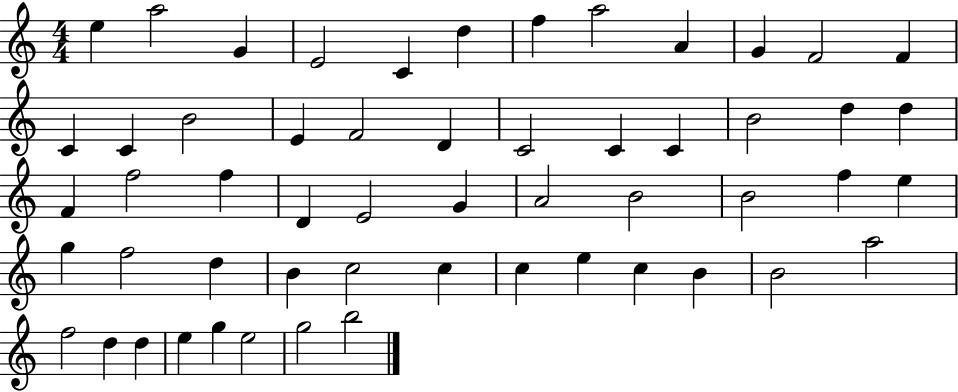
X:1
T:
M:4/4
L:1/8
K:C
e2 a4 G2 | E4 C2 d2 | f2 a4 A2 | G2 F4 F2 |
C2 C2 B4 | E2 F4 D2 | C4 C2 C2 | B4 d2 d2 |
F2 f4 f2 | D2 E4 G2 | A4 B4 | B4 f2 e2 |
g2 f4 d2 | B2 c4 c2 | c2 e2 c2 B2 | B4 a4 |
f4 d2 d2 | e2 g2 e4 | g4 b4 |]